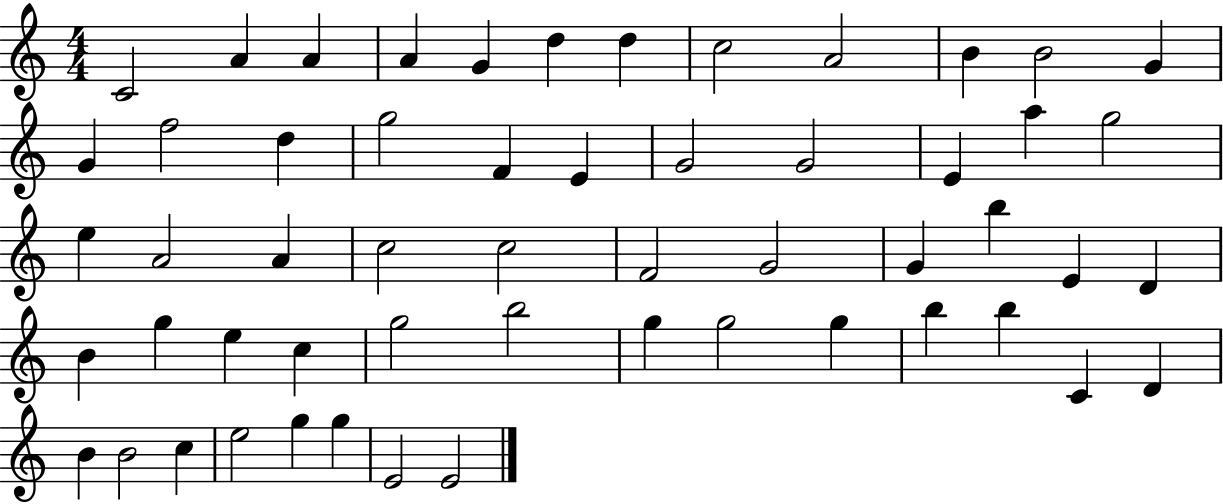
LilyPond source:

{
  \clef treble
  \numericTimeSignature
  \time 4/4
  \key c \major
  c'2 a'4 a'4 | a'4 g'4 d''4 d''4 | c''2 a'2 | b'4 b'2 g'4 | \break g'4 f''2 d''4 | g''2 f'4 e'4 | g'2 g'2 | e'4 a''4 g''2 | \break e''4 a'2 a'4 | c''2 c''2 | f'2 g'2 | g'4 b''4 e'4 d'4 | \break b'4 g''4 e''4 c''4 | g''2 b''2 | g''4 g''2 g''4 | b''4 b''4 c'4 d'4 | \break b'4 b'2 c''4 | e''2 g''4 g''4 | e'2 e'2 | \bar "|."
}